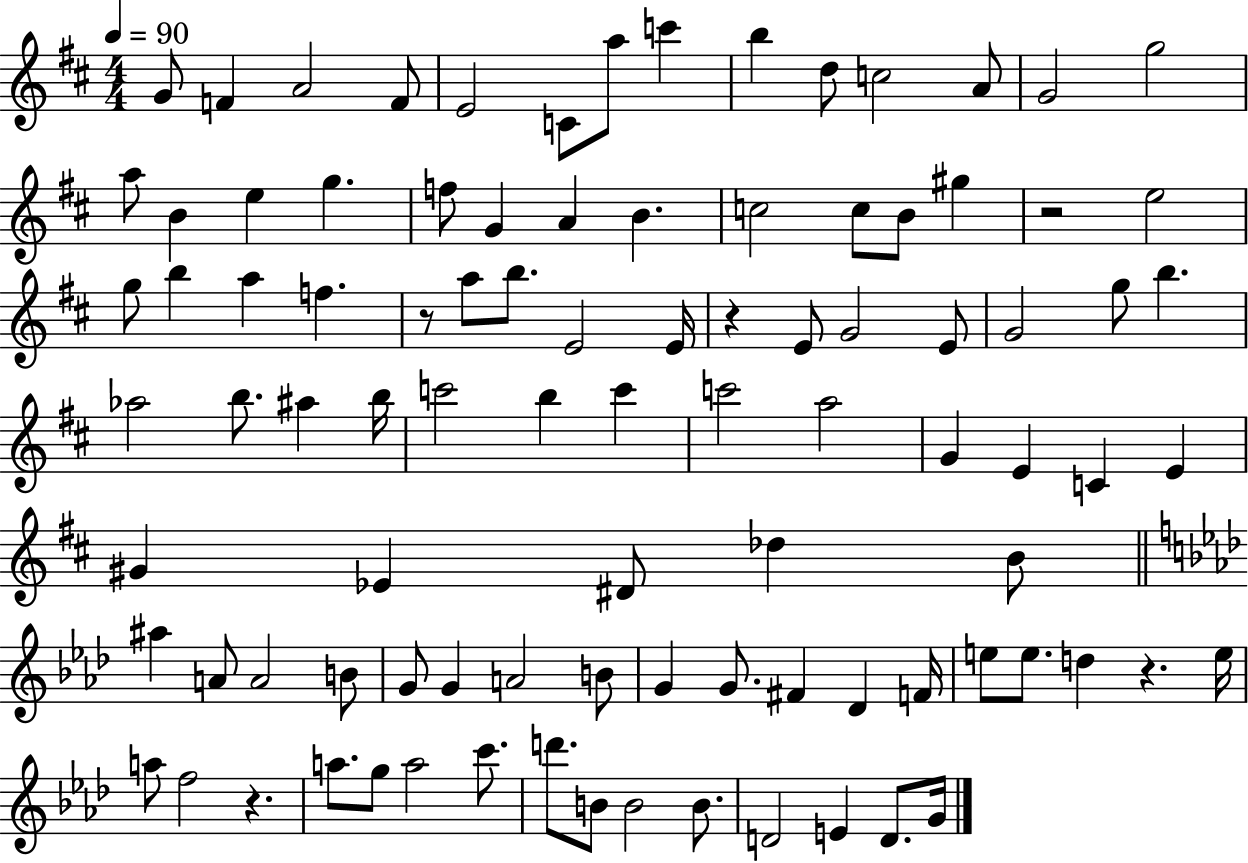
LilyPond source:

{
  \clef treble
  \numericTimeSignature
  \time 4/4
  \key d \major
  \tempo 4 = 90
  g'8 f'4 a'2 f'8 | e'2 c'8 a''8 c'''4 | b''4 d''8 c''2 a'8 | g'2 g''2 | \break a''8 b'4 e''4 g''4. | f''8 g'4 a'4 b'4. | c''2 c''8 b'8 gis''4 | r2 e''2 | \break g''8 b''4 a''4 f''4. | r8 a''8 b''8. e'2 e'16 | r4 e'8 g'2 e'8 | g'2 g''8 b''4. | \break aes''2 b''8. ais''4 b''16 | c'''2 b''4 c'''4 | c'''2 a''2 | g'4 e'4 c'4 e'4 | \break gis'4 ees'4 dis'8 des''4 b'8 | \bar "||" \break \key f \minor ais''4 a'8 a'2 b'8 | g'8 g'4 a'2 b'8 | g'4 g'8. fis'4 des'4 f'16 | e''8 e''8. d''4 r4. e''16 | \break a''8 f''2 r4. | a''8. g''8 a''2 c'''8. | d'''8. b'8 b'2 b'8. | d'2 e'4 d'8. g'16 | \break \bar "|."
}